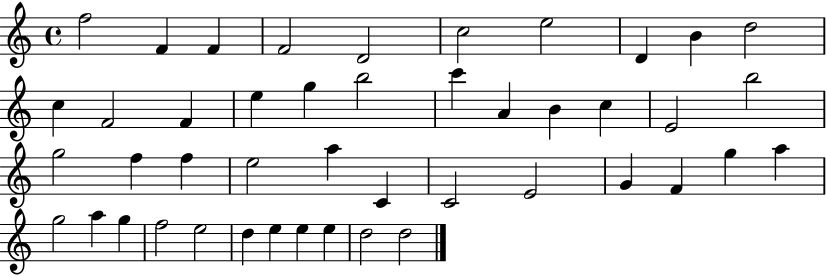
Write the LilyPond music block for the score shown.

{
  \clef treble
  \time 4/4
  \defaultTimeSignature
  \key c \major
  f''2 f'4 f'4 | f'2 d'2 | c''2 e''2 | d'4 b'4 d''2 | \break c''4 f'2 f'4 | e''4 g''4 b''2 | c'''4 a'4 b'4 c''4 | e'2 b''2 | \break g''2 f''4 f''4 | e''2 a''4 c'4 | c'2 e'2 | g'4 f'4 g''4 a''4 | \break g''2 a''4 g''4 | f''2 e''2 | d''4 e''4 e''4 e''4 | d''2 d''2 | \break \bar "|."
}